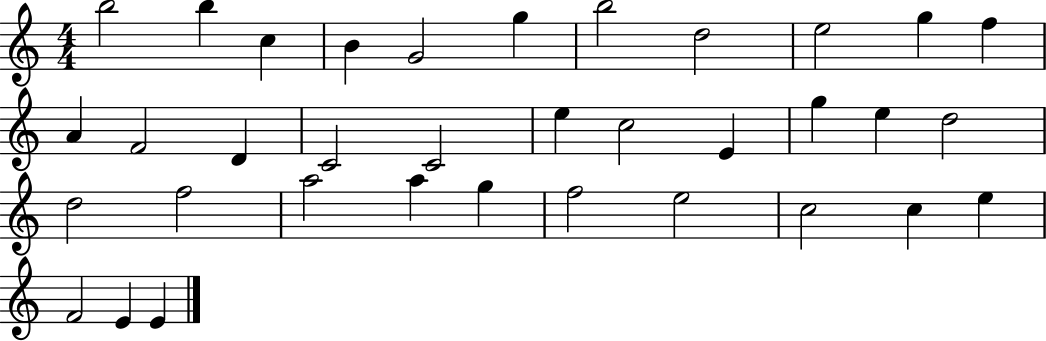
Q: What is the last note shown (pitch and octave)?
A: E4